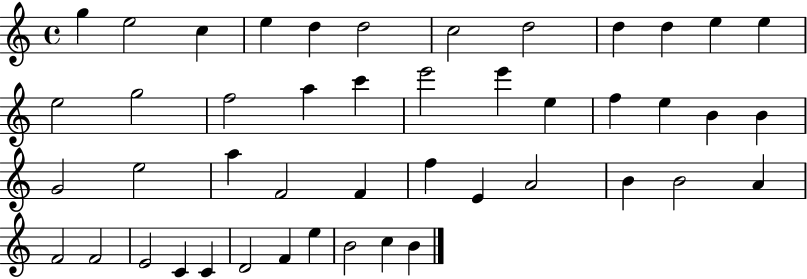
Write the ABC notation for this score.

X:1
T:
M:C
L:1/8
K:C
g2 e4 c2 | e2 d2 d4 | c4 d4 | d2 d2 e2 e2 |
e4 g4 | f4 a2 c'2 | e'4 e'2 e2 | f2 e2 B2 B2 |
G4 e4 | a2 F4 F2 | f2 E2 A4 | B2 B4 A2 |
F4 F4 | E4 C2 C2 | D4 F2 e2 | B4 c2 B2 |]